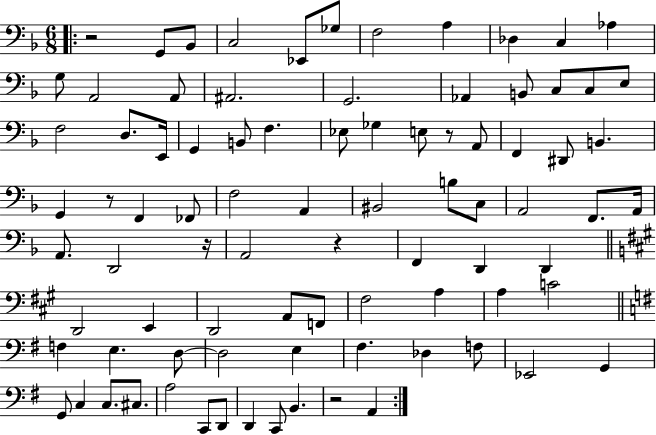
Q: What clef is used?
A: bass